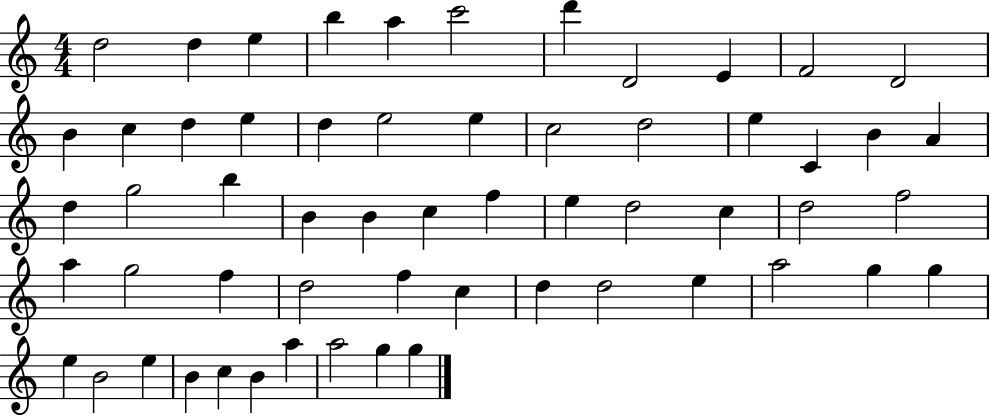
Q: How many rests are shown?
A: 0